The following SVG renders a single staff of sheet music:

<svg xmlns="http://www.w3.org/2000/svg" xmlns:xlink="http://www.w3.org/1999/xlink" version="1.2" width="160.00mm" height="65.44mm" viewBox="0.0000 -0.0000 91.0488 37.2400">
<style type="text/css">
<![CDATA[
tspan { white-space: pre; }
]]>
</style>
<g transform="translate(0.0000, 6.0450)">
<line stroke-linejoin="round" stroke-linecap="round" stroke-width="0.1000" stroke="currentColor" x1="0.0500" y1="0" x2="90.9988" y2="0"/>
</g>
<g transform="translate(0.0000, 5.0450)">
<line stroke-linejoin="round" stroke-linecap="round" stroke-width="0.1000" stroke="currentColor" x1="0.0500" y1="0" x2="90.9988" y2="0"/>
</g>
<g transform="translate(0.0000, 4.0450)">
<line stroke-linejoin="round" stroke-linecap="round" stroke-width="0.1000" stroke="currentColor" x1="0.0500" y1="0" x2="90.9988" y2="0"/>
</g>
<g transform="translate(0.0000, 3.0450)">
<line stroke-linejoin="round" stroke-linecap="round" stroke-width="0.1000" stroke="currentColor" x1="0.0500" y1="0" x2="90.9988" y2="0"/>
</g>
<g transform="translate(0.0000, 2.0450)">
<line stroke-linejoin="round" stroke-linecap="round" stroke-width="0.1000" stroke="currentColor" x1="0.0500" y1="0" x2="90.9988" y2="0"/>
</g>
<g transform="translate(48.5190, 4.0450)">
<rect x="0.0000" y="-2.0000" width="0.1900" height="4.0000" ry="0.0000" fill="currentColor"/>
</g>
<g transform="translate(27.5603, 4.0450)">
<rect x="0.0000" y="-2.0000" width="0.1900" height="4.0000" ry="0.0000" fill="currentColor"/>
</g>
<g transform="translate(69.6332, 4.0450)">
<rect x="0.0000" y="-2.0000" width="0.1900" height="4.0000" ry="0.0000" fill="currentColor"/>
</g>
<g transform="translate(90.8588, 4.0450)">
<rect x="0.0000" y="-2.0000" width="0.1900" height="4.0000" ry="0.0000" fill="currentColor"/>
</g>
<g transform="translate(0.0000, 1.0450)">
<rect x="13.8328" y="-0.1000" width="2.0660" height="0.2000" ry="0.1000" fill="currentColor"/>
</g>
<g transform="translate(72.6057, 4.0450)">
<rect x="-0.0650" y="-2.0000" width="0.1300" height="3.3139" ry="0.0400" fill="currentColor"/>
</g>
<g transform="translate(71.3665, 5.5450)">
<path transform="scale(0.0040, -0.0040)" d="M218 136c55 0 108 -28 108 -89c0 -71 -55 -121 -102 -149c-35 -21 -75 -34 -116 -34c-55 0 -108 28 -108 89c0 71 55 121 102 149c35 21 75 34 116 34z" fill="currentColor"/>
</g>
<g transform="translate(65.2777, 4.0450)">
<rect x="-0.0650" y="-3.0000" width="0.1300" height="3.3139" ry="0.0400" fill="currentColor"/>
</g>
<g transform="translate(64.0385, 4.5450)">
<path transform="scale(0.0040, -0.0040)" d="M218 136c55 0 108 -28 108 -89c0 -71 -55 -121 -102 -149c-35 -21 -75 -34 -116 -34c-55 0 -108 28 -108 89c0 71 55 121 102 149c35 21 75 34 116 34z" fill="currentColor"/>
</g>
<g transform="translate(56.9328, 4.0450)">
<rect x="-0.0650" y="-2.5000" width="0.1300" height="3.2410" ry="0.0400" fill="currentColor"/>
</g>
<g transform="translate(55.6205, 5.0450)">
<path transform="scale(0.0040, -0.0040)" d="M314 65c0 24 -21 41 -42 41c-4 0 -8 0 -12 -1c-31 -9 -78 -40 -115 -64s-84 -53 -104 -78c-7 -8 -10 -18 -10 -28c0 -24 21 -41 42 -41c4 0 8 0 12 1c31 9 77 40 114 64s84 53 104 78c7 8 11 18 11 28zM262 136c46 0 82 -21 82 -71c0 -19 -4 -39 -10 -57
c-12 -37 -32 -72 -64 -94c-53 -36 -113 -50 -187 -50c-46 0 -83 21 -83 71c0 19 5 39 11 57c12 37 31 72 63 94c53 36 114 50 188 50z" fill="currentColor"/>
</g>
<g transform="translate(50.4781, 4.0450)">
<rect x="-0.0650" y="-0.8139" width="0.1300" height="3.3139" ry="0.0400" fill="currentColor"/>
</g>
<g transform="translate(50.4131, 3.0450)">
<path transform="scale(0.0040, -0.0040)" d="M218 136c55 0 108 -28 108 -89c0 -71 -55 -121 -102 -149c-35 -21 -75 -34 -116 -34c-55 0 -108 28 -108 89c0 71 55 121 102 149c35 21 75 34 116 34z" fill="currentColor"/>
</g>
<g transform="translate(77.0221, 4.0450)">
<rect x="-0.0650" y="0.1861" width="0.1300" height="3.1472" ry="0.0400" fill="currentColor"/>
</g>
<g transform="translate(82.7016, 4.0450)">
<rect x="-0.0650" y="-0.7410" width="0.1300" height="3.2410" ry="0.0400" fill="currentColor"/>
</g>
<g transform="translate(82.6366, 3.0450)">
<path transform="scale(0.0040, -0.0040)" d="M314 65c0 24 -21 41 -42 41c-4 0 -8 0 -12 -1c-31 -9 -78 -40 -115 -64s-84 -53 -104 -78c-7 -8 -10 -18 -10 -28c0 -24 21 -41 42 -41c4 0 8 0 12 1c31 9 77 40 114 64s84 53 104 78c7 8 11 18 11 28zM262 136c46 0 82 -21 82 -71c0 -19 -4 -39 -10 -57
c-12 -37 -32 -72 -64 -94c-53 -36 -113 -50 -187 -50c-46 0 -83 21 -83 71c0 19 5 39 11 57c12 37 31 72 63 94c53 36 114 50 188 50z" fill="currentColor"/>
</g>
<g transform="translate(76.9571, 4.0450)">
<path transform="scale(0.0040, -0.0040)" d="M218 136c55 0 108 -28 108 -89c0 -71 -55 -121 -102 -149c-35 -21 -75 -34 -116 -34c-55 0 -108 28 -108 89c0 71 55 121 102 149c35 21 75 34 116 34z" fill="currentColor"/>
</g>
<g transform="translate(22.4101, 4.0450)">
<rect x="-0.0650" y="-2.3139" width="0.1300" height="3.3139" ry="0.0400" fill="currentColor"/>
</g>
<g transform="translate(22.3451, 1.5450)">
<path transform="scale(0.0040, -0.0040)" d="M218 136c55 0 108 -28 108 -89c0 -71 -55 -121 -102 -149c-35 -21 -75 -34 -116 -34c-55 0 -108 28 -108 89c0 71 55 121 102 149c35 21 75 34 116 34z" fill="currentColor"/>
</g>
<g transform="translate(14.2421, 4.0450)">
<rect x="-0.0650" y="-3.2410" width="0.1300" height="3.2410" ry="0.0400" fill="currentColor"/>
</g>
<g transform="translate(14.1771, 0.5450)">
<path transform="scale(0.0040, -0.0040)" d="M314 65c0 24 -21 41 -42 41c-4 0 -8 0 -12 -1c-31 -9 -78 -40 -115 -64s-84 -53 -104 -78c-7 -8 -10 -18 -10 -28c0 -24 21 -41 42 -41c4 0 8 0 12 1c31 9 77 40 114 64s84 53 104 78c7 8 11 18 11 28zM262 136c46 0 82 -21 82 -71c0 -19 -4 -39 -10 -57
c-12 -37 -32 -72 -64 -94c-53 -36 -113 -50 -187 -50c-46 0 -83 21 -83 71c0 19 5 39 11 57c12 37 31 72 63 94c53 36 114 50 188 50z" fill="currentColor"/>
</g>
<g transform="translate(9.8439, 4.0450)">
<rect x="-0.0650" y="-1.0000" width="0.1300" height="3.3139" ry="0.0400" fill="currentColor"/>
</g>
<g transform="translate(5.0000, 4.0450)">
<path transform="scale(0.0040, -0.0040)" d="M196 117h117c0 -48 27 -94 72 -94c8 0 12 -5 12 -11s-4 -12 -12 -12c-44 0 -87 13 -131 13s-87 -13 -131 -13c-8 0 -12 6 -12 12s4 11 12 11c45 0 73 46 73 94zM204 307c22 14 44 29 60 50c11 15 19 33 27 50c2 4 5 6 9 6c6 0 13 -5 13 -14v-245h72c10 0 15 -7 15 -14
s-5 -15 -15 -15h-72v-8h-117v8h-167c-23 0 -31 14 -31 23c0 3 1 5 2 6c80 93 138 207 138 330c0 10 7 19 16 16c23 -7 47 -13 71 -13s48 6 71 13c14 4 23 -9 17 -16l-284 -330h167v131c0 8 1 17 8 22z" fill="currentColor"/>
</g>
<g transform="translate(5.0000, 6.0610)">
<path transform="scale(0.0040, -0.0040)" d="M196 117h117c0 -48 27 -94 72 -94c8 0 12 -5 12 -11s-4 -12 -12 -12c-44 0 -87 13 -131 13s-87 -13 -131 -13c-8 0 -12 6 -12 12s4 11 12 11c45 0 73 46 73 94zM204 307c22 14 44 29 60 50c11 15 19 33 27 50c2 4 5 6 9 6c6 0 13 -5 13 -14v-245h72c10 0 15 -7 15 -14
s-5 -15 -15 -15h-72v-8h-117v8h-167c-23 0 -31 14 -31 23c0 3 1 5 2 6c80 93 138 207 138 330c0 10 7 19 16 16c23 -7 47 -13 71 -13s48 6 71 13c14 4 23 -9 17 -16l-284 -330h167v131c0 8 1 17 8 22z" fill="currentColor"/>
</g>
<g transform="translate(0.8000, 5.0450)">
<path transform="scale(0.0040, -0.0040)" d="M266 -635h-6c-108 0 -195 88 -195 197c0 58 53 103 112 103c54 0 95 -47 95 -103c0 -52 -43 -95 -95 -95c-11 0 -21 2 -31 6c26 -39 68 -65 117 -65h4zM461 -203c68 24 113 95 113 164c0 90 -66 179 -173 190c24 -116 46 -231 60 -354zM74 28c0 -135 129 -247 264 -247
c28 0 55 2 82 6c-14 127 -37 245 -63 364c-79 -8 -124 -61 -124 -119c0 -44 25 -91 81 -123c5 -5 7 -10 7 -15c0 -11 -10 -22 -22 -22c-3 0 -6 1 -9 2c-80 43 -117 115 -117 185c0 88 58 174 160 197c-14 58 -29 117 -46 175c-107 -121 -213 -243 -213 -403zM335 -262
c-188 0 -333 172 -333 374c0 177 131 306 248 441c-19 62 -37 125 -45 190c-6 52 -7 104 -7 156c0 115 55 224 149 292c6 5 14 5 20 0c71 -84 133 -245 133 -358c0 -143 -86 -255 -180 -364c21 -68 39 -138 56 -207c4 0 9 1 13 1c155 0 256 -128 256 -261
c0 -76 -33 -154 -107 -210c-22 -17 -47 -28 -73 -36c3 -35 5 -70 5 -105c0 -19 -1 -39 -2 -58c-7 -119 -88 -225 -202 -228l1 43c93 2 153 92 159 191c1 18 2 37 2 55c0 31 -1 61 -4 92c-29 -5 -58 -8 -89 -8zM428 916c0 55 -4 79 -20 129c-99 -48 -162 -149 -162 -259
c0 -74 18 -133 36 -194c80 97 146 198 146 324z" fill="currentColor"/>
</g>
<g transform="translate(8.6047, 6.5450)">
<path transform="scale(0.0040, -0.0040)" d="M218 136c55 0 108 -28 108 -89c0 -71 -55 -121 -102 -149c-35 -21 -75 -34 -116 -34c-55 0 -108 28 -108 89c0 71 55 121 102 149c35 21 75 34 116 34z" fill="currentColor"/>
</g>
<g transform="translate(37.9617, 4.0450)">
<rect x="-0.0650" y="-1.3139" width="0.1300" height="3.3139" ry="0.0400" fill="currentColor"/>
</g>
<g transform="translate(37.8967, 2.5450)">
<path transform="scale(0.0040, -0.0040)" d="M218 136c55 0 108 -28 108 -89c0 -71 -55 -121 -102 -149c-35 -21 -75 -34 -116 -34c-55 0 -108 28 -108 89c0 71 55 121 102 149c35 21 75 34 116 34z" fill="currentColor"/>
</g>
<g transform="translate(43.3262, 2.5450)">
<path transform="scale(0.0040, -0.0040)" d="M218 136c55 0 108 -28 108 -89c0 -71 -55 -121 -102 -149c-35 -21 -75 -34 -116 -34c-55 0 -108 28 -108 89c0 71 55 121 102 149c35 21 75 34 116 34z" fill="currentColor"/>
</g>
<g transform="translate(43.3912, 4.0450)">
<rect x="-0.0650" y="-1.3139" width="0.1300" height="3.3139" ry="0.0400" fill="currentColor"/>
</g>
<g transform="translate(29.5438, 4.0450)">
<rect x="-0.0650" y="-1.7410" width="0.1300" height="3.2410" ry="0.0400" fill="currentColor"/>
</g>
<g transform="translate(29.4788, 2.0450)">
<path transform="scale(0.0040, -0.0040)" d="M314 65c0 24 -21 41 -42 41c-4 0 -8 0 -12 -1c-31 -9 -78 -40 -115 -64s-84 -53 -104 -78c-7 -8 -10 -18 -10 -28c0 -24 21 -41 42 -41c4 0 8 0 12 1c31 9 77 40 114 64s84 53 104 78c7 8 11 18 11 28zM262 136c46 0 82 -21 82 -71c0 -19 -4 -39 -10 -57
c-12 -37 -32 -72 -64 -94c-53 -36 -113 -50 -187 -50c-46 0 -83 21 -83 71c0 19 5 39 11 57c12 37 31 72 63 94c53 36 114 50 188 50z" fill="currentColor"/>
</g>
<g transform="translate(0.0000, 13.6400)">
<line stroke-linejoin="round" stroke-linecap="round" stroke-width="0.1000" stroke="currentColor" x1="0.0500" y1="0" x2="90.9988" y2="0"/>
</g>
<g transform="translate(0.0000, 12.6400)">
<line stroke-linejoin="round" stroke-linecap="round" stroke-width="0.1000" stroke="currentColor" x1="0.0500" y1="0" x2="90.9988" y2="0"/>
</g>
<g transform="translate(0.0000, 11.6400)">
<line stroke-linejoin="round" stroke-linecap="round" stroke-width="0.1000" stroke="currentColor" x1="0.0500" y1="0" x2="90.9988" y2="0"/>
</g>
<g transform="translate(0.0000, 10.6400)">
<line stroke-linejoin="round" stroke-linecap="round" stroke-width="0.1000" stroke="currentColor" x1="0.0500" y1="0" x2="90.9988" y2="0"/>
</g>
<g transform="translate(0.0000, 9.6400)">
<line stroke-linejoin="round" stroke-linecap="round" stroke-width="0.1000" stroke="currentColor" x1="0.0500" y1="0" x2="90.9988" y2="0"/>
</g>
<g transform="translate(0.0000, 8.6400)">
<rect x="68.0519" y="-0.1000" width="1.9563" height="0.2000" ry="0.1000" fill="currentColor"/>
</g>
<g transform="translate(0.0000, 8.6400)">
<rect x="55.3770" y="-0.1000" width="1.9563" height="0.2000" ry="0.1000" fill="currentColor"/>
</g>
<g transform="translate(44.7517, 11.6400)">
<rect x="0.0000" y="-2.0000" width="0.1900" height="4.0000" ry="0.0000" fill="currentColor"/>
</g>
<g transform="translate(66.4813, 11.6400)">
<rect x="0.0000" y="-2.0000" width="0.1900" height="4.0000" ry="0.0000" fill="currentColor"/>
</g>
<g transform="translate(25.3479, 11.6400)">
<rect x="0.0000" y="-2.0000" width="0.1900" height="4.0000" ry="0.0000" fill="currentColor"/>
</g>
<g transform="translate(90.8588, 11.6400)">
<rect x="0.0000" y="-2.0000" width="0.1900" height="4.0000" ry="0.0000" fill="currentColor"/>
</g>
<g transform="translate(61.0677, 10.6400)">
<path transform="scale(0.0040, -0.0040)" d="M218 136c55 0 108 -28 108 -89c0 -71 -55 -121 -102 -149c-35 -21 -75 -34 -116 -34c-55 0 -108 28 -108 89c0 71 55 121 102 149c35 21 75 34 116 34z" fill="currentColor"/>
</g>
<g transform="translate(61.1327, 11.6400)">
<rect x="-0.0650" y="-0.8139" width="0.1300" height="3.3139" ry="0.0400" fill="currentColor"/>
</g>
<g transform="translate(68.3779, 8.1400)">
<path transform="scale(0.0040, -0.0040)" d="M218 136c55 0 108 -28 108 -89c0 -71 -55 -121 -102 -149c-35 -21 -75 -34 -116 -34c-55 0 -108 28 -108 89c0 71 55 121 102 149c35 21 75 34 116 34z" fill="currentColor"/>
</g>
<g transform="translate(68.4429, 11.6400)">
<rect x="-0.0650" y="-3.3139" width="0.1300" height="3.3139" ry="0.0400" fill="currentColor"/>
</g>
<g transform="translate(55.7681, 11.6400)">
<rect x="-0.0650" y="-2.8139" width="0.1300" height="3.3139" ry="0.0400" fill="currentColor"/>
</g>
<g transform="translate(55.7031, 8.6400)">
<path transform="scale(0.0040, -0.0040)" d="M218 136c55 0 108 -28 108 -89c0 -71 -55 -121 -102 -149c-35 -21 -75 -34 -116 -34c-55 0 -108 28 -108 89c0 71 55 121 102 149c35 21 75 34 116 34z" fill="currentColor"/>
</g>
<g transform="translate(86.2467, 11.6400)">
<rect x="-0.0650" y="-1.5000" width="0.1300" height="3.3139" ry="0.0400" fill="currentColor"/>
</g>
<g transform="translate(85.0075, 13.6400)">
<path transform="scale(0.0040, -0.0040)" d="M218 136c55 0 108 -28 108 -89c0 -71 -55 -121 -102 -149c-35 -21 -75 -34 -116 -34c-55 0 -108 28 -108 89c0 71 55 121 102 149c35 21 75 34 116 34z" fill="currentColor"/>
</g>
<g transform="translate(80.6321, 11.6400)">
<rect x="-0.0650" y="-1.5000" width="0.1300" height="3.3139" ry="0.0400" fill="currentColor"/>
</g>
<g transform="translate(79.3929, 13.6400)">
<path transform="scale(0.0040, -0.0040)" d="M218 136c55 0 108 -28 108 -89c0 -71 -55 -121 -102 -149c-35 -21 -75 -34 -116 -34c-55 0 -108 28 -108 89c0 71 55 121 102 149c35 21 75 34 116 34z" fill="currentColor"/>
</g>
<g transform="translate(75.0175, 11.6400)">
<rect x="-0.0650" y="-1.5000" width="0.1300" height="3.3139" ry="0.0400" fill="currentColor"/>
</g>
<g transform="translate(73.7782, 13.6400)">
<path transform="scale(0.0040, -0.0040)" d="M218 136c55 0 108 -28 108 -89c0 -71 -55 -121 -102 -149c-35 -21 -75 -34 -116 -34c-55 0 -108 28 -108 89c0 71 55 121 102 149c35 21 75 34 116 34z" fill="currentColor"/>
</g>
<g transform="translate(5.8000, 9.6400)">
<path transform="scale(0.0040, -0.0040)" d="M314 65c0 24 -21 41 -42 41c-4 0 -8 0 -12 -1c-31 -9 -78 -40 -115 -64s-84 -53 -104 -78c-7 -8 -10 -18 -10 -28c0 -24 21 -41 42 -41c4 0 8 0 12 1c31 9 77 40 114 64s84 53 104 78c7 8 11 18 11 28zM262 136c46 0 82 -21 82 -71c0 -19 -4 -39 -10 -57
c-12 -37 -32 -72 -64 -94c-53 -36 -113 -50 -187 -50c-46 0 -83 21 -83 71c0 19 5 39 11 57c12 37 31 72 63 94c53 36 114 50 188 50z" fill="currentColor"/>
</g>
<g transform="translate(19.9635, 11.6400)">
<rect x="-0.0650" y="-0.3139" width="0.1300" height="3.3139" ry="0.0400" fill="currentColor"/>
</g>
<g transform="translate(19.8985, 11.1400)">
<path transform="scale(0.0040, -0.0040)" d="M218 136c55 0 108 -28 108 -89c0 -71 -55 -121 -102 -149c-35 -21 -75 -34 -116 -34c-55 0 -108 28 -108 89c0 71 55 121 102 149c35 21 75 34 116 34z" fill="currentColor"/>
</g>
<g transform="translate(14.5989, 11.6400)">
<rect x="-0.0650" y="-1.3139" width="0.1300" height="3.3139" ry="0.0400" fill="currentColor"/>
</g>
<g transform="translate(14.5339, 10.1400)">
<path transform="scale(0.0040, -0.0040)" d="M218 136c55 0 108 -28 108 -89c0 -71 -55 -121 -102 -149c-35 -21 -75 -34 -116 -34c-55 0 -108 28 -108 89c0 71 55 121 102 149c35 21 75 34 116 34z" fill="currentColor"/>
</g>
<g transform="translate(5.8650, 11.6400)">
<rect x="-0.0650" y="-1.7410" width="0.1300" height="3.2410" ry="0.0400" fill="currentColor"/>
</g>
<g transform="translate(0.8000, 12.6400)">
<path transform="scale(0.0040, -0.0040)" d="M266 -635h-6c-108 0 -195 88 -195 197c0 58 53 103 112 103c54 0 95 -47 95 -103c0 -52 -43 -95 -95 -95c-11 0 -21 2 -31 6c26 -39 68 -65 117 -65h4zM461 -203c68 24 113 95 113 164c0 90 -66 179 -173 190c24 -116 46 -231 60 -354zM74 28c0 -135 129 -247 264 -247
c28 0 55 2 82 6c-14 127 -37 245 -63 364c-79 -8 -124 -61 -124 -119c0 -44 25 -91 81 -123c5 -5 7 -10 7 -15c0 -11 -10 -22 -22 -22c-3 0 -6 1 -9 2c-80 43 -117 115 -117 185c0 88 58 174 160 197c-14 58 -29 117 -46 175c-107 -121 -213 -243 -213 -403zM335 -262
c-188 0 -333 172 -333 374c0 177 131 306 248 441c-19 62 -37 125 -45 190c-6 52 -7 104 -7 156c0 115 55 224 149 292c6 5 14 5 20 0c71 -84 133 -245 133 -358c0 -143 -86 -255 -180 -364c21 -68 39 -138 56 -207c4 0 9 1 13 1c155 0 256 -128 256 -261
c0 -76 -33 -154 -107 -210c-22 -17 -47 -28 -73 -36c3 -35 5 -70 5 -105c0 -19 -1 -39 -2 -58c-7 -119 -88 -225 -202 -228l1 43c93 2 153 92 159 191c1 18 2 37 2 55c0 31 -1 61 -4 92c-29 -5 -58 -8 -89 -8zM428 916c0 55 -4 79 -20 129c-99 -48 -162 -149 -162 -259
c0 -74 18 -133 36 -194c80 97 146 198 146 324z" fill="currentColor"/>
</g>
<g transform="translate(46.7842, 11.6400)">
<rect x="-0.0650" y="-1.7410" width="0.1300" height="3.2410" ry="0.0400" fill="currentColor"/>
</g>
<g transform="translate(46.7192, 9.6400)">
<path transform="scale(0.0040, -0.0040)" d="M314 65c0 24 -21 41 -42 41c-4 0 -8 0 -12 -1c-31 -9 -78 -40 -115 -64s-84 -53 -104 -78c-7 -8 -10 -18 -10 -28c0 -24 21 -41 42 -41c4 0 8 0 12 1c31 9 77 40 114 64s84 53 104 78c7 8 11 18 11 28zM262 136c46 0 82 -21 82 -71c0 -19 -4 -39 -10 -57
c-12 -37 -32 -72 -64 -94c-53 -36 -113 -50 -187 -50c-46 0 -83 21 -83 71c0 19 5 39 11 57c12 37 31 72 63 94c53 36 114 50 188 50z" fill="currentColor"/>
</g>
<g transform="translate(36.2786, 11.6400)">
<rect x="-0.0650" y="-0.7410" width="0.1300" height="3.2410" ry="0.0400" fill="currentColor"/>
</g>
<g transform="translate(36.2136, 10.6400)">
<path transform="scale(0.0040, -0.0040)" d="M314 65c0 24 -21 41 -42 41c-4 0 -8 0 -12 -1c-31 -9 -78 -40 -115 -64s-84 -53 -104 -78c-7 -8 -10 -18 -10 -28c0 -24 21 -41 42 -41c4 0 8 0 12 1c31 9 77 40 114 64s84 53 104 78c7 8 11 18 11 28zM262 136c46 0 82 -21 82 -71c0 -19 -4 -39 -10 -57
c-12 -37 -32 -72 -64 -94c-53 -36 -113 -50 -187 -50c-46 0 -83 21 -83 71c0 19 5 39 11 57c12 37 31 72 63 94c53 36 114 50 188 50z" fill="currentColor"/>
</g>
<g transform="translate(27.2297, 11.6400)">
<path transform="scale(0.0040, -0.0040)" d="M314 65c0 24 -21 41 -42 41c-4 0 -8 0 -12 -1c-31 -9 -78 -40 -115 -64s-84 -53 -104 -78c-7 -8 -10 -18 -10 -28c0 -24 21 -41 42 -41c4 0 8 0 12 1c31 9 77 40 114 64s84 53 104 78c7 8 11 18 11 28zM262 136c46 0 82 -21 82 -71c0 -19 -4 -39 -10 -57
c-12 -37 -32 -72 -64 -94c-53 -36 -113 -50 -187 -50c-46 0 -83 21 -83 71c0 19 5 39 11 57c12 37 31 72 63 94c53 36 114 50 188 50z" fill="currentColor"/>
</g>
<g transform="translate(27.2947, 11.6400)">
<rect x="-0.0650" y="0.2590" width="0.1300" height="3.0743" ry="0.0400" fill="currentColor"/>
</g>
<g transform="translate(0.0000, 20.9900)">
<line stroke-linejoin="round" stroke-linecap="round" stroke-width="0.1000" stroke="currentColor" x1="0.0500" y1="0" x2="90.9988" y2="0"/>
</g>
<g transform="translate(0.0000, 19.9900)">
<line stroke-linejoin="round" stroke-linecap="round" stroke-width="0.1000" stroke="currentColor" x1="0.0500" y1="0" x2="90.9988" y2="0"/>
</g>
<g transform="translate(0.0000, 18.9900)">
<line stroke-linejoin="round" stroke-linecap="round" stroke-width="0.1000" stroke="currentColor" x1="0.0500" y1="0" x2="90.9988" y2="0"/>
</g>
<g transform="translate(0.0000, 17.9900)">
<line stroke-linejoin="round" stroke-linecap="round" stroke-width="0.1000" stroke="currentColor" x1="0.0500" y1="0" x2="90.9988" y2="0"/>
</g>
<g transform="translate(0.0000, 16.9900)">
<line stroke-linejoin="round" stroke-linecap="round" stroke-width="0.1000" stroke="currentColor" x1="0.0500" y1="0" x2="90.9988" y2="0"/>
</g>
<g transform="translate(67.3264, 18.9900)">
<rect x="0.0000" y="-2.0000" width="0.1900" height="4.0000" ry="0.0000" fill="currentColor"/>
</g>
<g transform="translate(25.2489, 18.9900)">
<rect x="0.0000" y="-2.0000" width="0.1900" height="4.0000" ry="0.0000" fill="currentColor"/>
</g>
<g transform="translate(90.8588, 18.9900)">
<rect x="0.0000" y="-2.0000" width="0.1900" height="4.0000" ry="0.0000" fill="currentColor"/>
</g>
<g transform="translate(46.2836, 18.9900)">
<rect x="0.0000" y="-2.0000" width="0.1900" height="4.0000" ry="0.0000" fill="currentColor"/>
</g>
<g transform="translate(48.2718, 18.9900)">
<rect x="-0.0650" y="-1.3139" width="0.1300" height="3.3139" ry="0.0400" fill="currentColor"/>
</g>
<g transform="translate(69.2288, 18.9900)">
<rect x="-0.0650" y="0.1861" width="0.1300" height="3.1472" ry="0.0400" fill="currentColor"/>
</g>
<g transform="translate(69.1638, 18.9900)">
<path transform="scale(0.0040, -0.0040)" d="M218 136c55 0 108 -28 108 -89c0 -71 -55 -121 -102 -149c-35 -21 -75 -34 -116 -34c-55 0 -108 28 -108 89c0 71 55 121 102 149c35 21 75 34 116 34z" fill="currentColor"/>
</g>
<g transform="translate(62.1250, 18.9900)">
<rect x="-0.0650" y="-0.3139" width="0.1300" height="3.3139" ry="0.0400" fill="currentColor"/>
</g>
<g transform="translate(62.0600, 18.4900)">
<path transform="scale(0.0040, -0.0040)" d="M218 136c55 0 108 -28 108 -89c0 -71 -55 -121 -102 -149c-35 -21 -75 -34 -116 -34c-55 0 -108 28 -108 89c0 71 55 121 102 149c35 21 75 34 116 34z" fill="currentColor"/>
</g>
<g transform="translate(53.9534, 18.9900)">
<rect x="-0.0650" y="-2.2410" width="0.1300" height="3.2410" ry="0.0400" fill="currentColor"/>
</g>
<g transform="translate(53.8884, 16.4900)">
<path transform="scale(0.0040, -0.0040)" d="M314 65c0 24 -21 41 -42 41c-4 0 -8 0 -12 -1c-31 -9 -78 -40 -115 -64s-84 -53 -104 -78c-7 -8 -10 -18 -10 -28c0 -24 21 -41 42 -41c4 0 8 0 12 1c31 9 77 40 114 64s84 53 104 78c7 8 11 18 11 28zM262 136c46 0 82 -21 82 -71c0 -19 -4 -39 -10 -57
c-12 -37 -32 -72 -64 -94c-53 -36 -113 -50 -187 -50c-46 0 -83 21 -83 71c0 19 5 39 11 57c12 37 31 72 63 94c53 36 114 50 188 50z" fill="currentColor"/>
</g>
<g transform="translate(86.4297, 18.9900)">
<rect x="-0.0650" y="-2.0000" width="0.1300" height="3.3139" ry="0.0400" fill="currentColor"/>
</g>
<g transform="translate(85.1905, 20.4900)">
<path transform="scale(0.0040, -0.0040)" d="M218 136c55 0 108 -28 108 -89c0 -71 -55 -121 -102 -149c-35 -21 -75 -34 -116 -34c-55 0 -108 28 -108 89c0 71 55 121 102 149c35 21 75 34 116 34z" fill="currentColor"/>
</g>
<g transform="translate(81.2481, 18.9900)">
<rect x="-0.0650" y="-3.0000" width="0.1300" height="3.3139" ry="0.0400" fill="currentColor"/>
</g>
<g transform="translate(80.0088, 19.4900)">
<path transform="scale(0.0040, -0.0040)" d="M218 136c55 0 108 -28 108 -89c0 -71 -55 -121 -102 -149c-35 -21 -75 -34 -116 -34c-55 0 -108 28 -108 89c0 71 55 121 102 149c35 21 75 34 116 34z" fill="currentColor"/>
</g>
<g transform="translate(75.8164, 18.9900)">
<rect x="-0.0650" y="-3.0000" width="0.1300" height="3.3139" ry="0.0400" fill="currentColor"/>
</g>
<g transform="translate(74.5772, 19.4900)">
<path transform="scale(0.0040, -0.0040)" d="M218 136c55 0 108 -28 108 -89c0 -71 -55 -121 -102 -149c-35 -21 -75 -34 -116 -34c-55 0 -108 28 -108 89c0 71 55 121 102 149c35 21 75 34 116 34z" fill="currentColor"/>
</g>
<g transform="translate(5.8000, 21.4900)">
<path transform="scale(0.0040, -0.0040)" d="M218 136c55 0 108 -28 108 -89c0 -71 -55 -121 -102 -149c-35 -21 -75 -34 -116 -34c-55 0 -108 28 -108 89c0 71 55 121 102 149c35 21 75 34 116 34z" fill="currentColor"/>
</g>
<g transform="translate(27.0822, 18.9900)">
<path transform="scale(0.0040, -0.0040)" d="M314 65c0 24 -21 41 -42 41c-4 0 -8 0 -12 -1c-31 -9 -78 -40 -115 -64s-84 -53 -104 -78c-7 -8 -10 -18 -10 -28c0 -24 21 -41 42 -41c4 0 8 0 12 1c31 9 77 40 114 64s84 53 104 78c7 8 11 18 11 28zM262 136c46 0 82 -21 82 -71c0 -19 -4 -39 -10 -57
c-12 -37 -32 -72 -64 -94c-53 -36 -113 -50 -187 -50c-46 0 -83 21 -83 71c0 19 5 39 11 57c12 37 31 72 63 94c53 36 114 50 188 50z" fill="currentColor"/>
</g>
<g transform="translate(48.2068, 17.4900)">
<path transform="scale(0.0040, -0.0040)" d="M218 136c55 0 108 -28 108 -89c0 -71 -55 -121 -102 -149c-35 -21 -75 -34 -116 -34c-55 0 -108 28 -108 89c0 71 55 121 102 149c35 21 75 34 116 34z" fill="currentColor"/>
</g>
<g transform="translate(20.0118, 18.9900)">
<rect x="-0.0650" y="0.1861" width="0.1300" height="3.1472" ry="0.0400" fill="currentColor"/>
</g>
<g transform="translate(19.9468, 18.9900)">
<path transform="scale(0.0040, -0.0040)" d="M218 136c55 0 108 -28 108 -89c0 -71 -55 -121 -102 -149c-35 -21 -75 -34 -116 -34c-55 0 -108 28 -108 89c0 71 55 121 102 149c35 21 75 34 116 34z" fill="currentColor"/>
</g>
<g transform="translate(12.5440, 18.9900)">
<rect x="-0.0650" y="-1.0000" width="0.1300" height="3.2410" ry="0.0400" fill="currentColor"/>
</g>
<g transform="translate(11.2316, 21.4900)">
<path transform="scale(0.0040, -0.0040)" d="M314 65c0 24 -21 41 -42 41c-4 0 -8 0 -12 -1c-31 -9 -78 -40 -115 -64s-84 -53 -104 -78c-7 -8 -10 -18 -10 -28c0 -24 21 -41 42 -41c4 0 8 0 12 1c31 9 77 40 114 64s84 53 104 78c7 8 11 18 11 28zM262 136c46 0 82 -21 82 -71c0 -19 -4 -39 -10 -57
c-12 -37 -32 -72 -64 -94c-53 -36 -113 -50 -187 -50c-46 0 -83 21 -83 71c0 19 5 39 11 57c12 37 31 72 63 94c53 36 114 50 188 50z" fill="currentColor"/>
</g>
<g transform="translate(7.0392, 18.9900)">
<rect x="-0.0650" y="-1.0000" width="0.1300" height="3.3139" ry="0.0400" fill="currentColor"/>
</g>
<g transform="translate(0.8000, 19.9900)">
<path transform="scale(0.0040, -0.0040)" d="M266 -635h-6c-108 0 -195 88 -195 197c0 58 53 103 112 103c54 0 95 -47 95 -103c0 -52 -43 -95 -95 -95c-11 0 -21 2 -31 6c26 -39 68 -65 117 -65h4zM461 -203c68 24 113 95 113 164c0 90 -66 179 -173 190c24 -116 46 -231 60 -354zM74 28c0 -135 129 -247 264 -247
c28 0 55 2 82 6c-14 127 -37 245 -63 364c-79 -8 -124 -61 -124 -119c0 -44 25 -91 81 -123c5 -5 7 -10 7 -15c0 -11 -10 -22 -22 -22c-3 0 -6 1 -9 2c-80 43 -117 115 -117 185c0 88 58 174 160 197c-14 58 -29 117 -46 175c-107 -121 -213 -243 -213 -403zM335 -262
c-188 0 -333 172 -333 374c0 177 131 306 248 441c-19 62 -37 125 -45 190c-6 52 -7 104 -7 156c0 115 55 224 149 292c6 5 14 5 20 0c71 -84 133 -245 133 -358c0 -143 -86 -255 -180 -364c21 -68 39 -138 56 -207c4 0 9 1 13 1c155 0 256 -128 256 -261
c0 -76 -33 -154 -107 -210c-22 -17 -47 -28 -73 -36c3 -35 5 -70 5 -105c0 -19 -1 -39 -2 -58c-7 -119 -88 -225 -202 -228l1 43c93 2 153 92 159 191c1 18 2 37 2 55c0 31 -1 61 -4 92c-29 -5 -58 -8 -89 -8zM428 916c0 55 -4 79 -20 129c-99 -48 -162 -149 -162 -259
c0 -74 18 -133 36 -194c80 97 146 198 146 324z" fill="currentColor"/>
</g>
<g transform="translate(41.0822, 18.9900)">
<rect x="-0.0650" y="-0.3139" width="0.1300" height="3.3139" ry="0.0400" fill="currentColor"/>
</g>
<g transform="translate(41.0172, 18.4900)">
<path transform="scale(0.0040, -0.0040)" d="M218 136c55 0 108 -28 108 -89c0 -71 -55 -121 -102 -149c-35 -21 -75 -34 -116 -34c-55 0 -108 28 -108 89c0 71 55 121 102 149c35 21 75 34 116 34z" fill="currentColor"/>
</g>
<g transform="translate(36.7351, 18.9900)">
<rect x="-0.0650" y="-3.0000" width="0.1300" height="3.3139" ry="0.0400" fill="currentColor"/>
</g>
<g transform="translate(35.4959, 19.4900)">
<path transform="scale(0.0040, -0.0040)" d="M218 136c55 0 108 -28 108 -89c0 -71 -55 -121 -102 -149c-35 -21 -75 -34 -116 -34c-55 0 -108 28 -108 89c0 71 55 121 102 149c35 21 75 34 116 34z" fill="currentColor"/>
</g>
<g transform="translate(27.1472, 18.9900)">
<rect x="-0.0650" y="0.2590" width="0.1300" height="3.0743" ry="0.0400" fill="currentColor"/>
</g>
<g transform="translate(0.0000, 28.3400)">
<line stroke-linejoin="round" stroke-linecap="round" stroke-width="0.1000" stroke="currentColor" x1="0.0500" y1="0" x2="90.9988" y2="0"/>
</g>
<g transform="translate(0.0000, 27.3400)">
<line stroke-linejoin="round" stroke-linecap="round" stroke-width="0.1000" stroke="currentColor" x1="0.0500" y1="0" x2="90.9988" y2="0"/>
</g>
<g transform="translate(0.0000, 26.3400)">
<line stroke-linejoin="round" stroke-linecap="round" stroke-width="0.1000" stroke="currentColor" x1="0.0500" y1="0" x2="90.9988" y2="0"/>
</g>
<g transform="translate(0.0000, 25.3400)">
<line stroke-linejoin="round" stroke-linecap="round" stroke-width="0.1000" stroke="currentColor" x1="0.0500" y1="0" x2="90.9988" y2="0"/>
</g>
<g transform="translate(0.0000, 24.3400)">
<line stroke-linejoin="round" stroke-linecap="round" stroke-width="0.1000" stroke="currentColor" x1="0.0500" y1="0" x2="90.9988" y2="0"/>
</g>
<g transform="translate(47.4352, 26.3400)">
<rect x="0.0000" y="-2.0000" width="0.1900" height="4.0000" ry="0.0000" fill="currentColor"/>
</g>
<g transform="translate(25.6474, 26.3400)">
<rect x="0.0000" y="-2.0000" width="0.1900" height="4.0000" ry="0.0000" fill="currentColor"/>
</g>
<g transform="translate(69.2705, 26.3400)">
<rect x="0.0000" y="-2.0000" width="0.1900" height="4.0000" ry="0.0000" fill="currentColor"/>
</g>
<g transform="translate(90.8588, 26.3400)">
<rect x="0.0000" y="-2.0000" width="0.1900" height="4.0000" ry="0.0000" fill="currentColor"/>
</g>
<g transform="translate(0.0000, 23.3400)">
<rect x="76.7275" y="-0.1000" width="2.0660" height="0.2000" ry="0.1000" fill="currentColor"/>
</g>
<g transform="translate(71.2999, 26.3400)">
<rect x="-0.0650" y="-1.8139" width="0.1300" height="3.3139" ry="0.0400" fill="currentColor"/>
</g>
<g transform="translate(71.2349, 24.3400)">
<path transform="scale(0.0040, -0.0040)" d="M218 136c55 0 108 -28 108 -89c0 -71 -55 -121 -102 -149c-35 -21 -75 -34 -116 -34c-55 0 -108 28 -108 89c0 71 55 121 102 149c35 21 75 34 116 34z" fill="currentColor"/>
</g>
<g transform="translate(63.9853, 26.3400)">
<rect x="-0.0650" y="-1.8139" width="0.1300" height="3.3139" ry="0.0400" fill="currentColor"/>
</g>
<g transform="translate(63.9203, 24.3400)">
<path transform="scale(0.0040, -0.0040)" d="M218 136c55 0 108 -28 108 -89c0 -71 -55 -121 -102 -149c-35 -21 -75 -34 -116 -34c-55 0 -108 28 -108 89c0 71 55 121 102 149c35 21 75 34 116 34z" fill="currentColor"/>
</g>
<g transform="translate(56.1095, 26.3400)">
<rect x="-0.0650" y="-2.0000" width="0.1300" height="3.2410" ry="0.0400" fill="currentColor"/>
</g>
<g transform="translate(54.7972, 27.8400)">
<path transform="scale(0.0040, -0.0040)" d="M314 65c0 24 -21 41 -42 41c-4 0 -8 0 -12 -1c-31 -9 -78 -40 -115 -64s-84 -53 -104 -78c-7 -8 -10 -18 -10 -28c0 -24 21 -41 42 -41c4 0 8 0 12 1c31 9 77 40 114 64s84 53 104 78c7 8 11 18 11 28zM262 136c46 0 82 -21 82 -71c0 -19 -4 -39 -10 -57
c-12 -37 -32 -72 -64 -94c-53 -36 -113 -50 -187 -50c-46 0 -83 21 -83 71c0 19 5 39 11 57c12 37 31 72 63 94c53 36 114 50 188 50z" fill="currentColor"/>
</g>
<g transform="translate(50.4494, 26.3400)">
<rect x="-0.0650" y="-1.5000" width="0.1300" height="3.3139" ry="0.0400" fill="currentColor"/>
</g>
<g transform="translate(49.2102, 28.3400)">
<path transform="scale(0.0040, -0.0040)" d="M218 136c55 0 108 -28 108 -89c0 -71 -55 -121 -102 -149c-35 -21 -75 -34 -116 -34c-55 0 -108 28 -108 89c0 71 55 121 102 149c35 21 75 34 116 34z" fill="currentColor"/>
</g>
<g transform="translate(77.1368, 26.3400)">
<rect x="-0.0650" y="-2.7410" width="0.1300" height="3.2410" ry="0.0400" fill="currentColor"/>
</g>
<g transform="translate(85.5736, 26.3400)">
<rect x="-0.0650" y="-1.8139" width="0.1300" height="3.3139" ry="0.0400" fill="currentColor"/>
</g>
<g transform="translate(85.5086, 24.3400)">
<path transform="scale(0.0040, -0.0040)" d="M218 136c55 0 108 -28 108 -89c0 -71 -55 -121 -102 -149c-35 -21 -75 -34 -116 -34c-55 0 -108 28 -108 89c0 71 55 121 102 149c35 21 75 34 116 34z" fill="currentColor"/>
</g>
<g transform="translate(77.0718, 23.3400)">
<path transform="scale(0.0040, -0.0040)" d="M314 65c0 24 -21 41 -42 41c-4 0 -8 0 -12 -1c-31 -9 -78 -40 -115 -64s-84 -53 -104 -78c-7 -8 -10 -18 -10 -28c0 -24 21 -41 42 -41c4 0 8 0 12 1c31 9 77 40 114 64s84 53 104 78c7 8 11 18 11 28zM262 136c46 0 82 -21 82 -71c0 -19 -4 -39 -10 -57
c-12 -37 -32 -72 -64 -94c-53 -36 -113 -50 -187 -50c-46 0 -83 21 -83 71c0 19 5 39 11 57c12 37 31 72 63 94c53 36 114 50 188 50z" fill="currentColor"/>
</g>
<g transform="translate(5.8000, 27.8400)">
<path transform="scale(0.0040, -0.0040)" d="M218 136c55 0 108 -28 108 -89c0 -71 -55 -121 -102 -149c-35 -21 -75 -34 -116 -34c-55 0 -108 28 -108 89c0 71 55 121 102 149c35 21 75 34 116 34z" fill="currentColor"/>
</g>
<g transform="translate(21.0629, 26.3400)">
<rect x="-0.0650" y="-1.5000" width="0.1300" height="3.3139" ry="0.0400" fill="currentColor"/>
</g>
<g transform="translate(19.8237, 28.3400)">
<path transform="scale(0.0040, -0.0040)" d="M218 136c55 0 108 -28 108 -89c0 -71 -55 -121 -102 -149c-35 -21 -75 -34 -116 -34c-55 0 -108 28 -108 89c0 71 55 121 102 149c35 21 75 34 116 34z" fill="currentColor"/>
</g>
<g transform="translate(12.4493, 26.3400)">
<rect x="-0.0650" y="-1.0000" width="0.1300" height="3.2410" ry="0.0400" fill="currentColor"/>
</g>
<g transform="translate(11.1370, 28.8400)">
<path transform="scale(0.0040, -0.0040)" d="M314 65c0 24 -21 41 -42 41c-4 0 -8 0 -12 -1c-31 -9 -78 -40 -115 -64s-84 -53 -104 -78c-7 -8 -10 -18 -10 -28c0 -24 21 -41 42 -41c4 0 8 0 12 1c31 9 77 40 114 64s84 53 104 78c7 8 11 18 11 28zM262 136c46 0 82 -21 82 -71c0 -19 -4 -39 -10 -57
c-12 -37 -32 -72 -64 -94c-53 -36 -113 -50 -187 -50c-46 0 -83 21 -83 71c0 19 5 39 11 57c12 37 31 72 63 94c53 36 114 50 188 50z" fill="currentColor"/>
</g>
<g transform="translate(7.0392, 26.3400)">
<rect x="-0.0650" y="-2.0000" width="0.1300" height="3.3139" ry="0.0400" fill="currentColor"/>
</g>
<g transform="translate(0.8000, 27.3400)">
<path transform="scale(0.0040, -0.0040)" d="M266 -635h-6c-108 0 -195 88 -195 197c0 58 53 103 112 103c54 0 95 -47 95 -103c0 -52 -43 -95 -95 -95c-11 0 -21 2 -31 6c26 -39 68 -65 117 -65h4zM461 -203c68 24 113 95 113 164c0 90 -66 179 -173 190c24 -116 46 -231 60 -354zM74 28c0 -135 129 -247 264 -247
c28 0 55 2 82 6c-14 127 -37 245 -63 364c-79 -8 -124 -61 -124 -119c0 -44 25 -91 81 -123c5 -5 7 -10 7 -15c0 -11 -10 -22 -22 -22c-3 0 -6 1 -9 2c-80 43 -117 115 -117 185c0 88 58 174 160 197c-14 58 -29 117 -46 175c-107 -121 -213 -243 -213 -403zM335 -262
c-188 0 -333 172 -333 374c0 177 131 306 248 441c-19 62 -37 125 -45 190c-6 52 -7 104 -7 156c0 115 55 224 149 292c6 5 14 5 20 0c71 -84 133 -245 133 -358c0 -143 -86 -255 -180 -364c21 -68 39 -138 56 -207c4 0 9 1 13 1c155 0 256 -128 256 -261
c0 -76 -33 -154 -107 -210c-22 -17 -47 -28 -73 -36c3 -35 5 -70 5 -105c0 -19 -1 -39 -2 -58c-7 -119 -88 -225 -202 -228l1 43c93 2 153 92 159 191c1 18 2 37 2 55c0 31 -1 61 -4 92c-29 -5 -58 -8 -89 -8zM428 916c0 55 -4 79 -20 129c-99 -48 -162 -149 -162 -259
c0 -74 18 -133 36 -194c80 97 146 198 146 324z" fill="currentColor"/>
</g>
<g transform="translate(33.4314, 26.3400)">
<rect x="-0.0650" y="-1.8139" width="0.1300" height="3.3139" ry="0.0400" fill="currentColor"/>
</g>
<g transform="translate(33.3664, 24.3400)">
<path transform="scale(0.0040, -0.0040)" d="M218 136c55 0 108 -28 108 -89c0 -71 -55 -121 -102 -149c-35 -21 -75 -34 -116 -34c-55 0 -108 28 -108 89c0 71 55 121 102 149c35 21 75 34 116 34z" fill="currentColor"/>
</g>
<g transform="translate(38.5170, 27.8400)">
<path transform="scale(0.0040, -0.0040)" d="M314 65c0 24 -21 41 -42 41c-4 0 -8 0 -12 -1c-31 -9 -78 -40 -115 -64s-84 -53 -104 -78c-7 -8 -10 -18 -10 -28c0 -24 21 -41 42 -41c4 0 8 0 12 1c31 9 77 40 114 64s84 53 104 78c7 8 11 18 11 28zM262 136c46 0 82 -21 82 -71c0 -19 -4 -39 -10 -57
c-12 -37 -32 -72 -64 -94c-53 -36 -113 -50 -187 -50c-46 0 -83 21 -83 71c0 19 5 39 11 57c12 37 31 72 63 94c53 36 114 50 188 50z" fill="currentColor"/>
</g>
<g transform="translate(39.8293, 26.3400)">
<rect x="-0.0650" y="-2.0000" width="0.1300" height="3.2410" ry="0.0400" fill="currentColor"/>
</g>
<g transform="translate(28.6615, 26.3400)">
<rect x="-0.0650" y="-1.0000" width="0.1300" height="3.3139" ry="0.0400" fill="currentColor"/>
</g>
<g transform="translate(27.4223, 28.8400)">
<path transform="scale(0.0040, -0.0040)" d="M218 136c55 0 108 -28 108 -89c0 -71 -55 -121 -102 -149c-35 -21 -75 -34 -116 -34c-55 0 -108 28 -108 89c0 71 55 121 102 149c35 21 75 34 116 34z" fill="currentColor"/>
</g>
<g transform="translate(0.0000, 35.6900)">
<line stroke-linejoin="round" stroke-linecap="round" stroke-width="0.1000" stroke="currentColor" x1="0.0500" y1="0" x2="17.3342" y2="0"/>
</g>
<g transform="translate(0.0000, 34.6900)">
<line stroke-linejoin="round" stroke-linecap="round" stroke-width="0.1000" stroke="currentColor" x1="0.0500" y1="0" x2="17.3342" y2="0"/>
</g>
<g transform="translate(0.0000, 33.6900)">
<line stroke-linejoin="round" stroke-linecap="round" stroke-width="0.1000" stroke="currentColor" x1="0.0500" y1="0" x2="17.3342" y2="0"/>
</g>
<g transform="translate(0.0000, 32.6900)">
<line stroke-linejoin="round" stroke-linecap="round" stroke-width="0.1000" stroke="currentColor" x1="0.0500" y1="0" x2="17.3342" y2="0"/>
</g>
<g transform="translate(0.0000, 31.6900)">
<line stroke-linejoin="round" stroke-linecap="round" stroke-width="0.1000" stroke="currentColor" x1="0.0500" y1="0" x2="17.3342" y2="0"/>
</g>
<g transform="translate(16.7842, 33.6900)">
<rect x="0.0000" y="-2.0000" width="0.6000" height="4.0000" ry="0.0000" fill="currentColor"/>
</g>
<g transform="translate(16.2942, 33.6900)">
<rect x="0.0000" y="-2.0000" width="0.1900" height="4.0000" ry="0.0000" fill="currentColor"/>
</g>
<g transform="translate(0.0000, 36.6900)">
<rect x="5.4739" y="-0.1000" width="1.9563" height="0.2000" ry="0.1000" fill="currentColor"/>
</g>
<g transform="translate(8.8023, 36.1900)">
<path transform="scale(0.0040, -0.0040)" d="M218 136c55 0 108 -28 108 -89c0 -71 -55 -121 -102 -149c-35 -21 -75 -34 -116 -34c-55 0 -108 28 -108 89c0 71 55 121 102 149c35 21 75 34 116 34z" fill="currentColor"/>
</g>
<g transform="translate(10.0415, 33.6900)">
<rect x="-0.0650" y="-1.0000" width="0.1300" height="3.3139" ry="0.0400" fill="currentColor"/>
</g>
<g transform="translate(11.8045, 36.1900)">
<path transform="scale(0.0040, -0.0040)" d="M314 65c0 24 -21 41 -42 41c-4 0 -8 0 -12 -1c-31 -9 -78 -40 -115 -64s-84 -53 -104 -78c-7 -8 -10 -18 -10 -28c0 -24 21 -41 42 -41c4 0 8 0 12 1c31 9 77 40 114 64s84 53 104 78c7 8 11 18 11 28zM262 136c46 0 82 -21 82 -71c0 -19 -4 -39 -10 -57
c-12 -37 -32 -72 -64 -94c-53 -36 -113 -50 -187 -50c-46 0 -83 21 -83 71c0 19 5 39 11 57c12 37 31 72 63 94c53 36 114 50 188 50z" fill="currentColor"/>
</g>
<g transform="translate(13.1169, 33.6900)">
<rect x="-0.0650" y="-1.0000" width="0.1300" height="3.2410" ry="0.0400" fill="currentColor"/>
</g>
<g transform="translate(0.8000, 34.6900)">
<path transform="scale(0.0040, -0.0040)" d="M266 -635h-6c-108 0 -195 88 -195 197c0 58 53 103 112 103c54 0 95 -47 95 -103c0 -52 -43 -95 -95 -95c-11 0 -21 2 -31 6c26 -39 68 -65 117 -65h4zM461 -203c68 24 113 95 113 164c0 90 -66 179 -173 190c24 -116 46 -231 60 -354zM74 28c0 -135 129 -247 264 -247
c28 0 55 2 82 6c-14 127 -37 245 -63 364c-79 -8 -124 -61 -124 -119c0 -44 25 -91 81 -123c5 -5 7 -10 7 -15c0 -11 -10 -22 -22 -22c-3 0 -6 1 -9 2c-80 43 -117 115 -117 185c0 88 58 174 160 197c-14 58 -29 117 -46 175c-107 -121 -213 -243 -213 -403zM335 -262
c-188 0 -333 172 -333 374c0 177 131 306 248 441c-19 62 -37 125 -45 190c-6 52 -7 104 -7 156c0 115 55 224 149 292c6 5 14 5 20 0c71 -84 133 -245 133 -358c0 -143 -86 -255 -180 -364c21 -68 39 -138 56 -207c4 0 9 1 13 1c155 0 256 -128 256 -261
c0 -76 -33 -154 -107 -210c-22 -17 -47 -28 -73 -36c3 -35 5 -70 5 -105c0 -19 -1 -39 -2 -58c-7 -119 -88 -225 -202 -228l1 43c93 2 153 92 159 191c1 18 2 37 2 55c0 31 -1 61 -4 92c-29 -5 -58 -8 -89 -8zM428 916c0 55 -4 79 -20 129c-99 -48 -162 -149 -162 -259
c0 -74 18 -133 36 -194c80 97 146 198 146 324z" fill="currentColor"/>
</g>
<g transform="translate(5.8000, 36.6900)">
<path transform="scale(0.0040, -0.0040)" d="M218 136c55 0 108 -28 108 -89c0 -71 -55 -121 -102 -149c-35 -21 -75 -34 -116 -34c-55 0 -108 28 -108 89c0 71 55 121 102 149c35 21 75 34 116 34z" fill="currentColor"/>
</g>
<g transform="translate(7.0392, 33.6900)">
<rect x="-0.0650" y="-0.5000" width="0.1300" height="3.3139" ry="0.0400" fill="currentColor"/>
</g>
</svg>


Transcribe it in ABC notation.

X:1
T:
M:4/4
L:1/8
K:C
D2 b4 g2 | f4 e2 e2 | d2 G4 A2 | F2 B2 d4 |
f4 e2 c2 | B4 d4 | f4 a2 d2 | b2 E2 E2 E2 |
D2 D4 B2 | B4 A2 c2 | e2 g4 c2 | B2 A2 A2 F2 |
F2 D4 E2 | D2 f2 F4 | E2 F4 f2 | f2 a4 f2 |
C2 D2 D4 |]